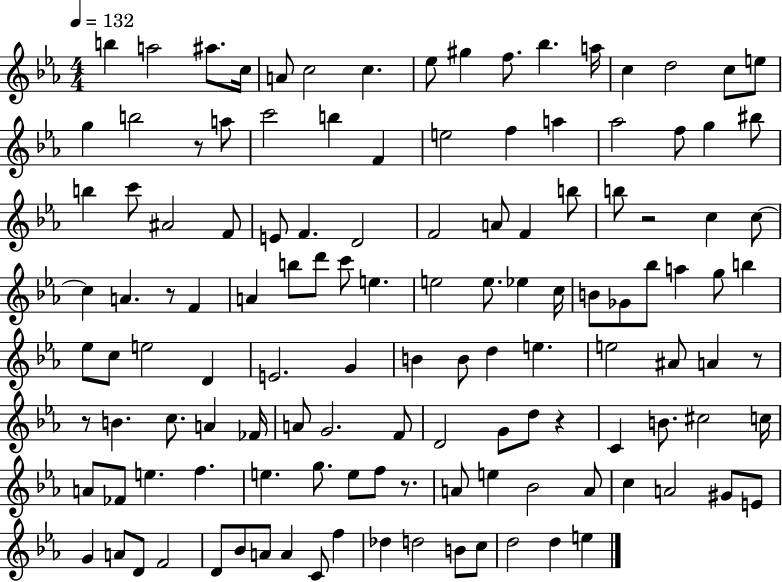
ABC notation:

X:1
T:
M:4/4
L:1/8
Q:1/4=132
K:Eb
=b2 =a4 ^a3/2 c/2 | =A c4 c3 | e ^g2 f3/2 b3 =a/2 | c2 d4 c =e |
g2 =b4 z =a | c'4 =b2 F2 | =e4 f2 =a2 | a4 f g2 ^b |
=b2 c' ^A4 F | =E F3 D4 | F4 =A F2 =b | =b z4 c2 c- |
c2 =A3 z F2 | =A2 =b d' c' =e3 | =e4 =e3/2 _e2 c/2 | =B _G _b =a2 =g =b2 |
e c =e4 D2 | =E6 G2 | =B2 =B d2 =e3 | =e4 ^A =A2 z |
z =B3 c3/2 =A2 _F/2 | =A G6 F | D4 G d z2 | C2 =B3/2 ^c4 =c/2 |
=A _F =e3 =f3 | =e3 g3/2 =e f z3/2 | =A =e2 B4 =A | c2 =A4 ^G =E |
G2 =A D F4 | D B =A =A2 C f2 | _d2 =d4 =B c | d4 d2 =e2 |]